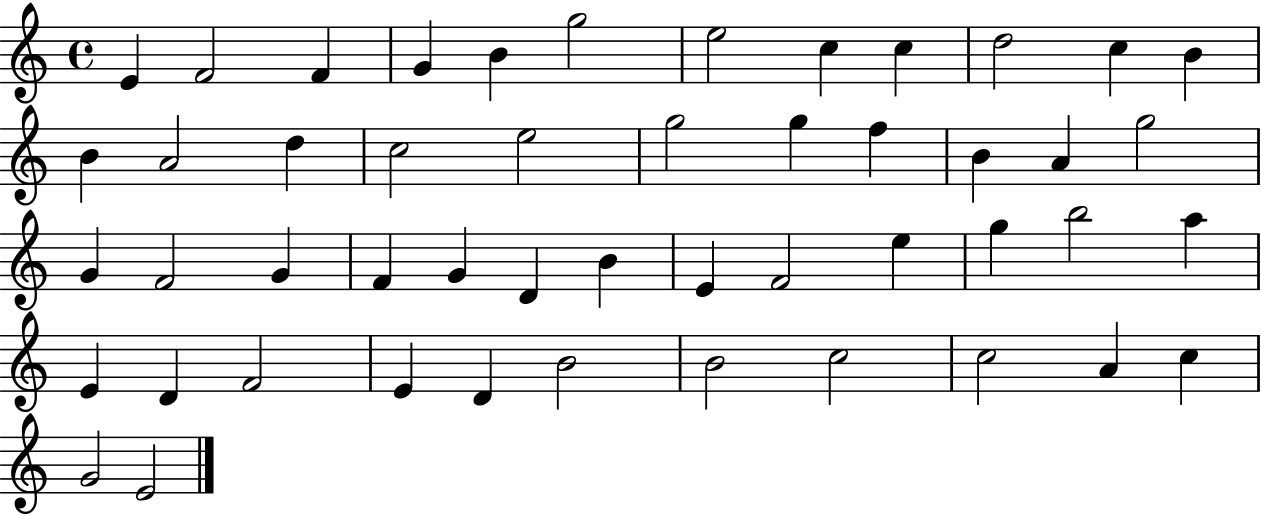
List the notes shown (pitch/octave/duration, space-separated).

E4/q F4/h F4/q G4/q B4/q G5/h E5/h C5/q C5/q D5/h C5/q B4/q B4/q A4/h D5/q C5/h E5/h G5/h G5/q F5/q B4/q A4/q G5/h G4/q F4/h G4/q F4/q G4/q D4/q B4/q E4/q F4/h E5/q G5/q B5/h A5/q E4/q D4/q F4/h E4/q D4/q B4/h B4/h C5/h C5/h A4/q C5/q G4/h E4/h